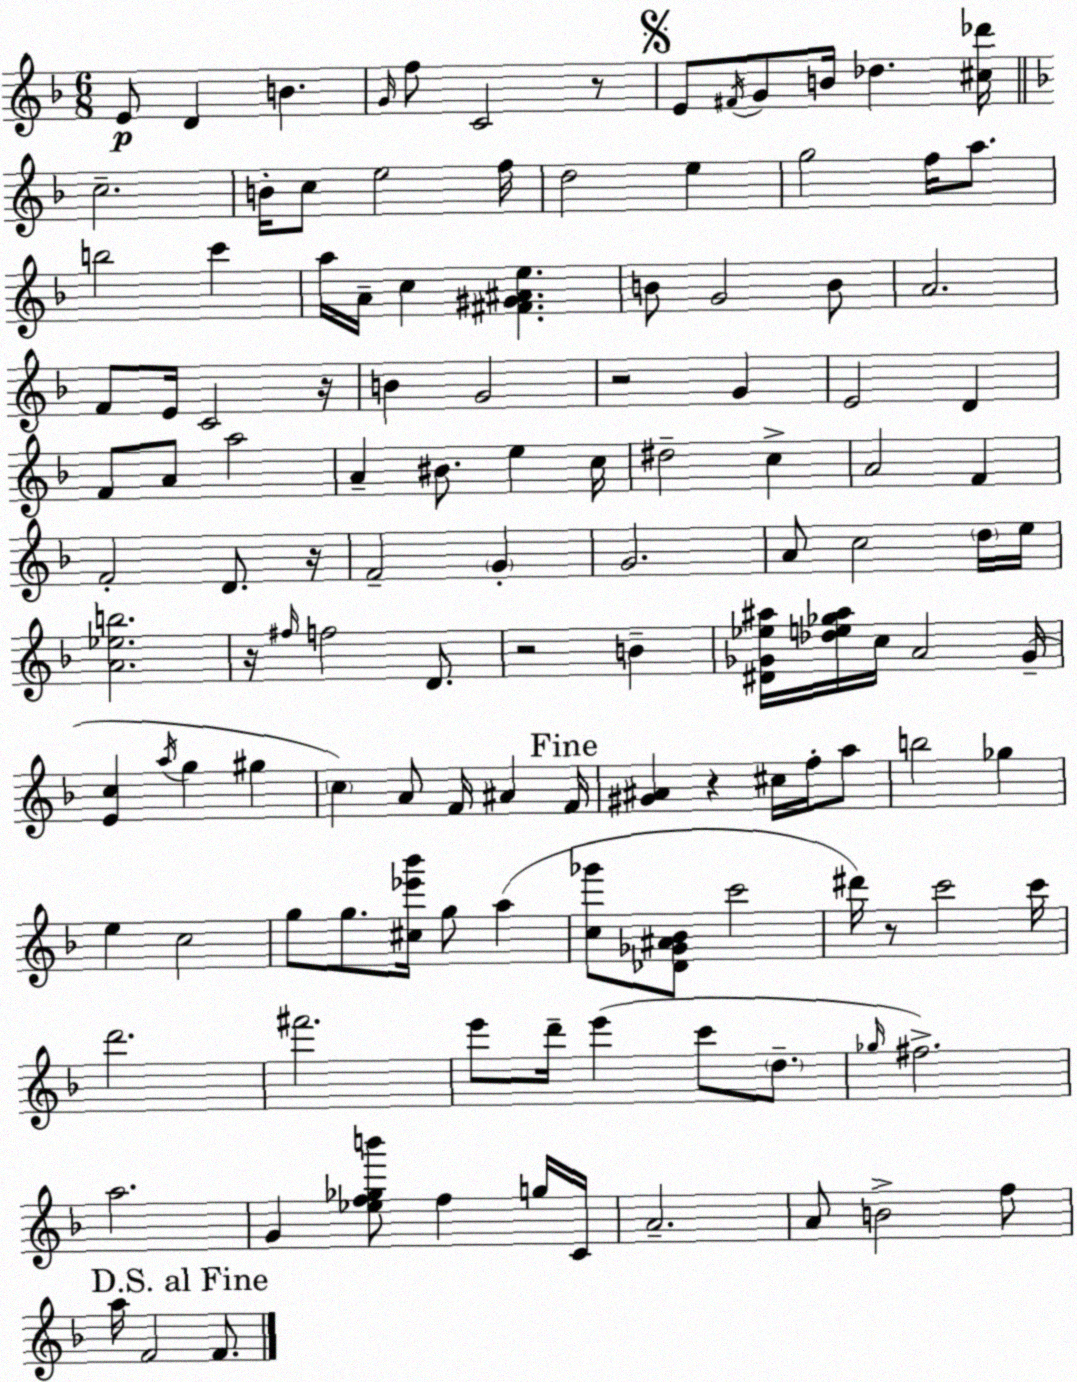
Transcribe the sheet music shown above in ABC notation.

X:1
T:
M:6/8
L:1/8
K:F
!p!E D2 =B3 | {G/2} f C4 z !segno!| E {/^F/2} G =B/2 _d3 [^c_d']/2 ||
K:F
!tenuto!c6 | .=B/2 c e4 f/2 | d4 e2 | g4 f/2 a3/2 |
=b4 c'2 | a/2 !tenuto!A/2 c2 [^F^G^Ae]3 | =B G4 =B | A6 |
F E/2 C4 z/2 | =B2 G4 | z4 G2 | E4 D2 |
F A a4 | !tenuto!A2 ^B3/2 e2 c/2 | !tenuto!^d4 !accent!c2 | A4 F2 |
.F4 D3/2 z/2 | !tenuto!F4 .G2 | G6 | A c4 d/2 e/2 |
[A_e=b]6 | z/2 {^f/2} =f4 D3/2 | z4 !tenuto!=B2 | [^D_G_e^a]/2 [_d=e_g^a]/2 c/2 =A4 (!tenuto!_G/2 |
[Ec]2 {/a/2} g2 ^g2 | c2) A F/2 ^A2 F/2 "^Fine"| [^G^A]2 z2 ^c/2 .f/2 =a | =b4 _g2 |
e2 c4 | g g3/2 [^c_e'b']/2 g (a2 | [c_g'] [_D_G^AB] c'4 | ^d'/2) z c'4 c'/2 |
d'6 | ^f'6 | e' !tenuto!d'/2 (e'2 c' !tenuto!d3/2 | {_g/2} !accent!^f6) |
a6 | G2 [_ef_g=b'] f2 =g/2 C/2 | !tenuto!A6 | A !accent!=B4 f |
a/2 F4 F3/2 "^D.S. al Fine"|]